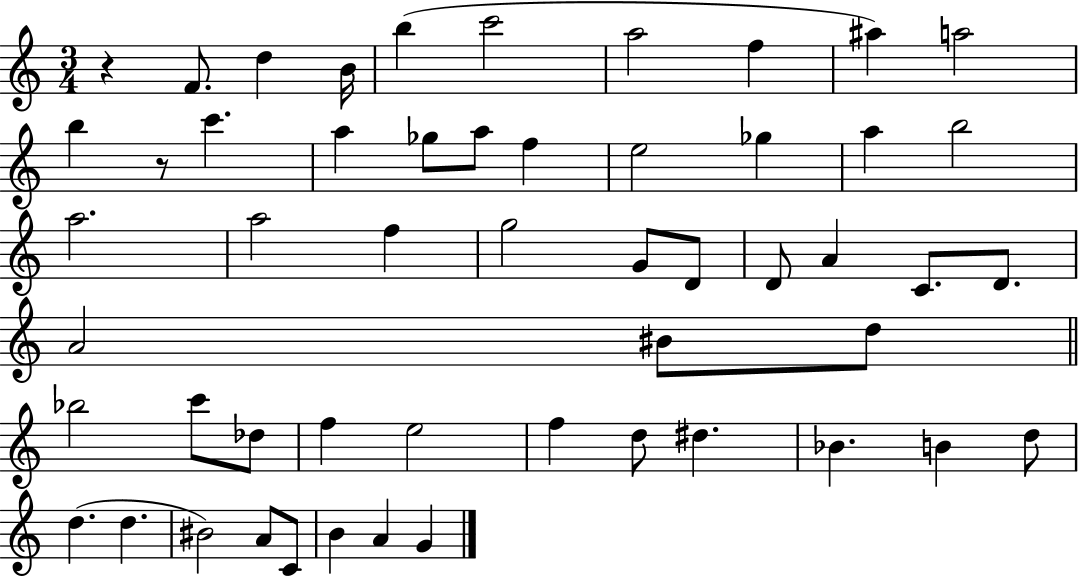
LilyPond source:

{
  \clef treble
  \numericTimeSignature
  \time 3/4
  \key c \major
  r4 f'8. d''4 b'16 | b''4( c'''2 | a''2 f''4 | ais''4) a''2 | \break b''4 r8 c'''4. | a''4 ges''8 a''8 f''4 | e''2 ges''4 | a''4 b''2 | \break a''2. | a''2 f''4 | g''2 g'8 d'8 | d'8 a'4 c'8. d'8. | \break a'2 bis'8 d''8 | \bar "||" \break \key c \major bes''2 c'''8 des''8 | f''4 e''2 | f''4 d''8 dis''4. | bes'4. b'4 d''8 | \break d''4.( d''4. | bis'2) a'8 c'8 | b'4 a'4 g'4 | \bar "|."
}